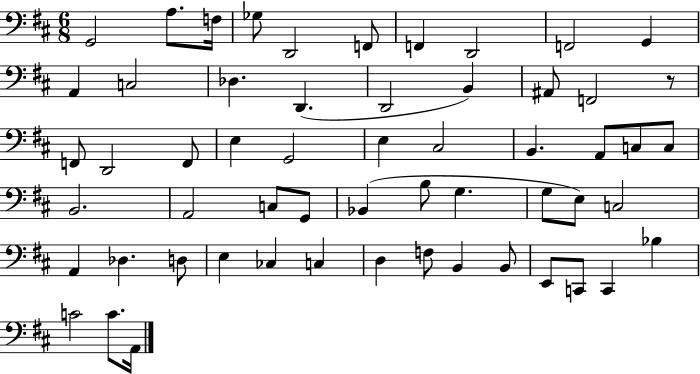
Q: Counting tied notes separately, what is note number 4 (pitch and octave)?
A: Gb3